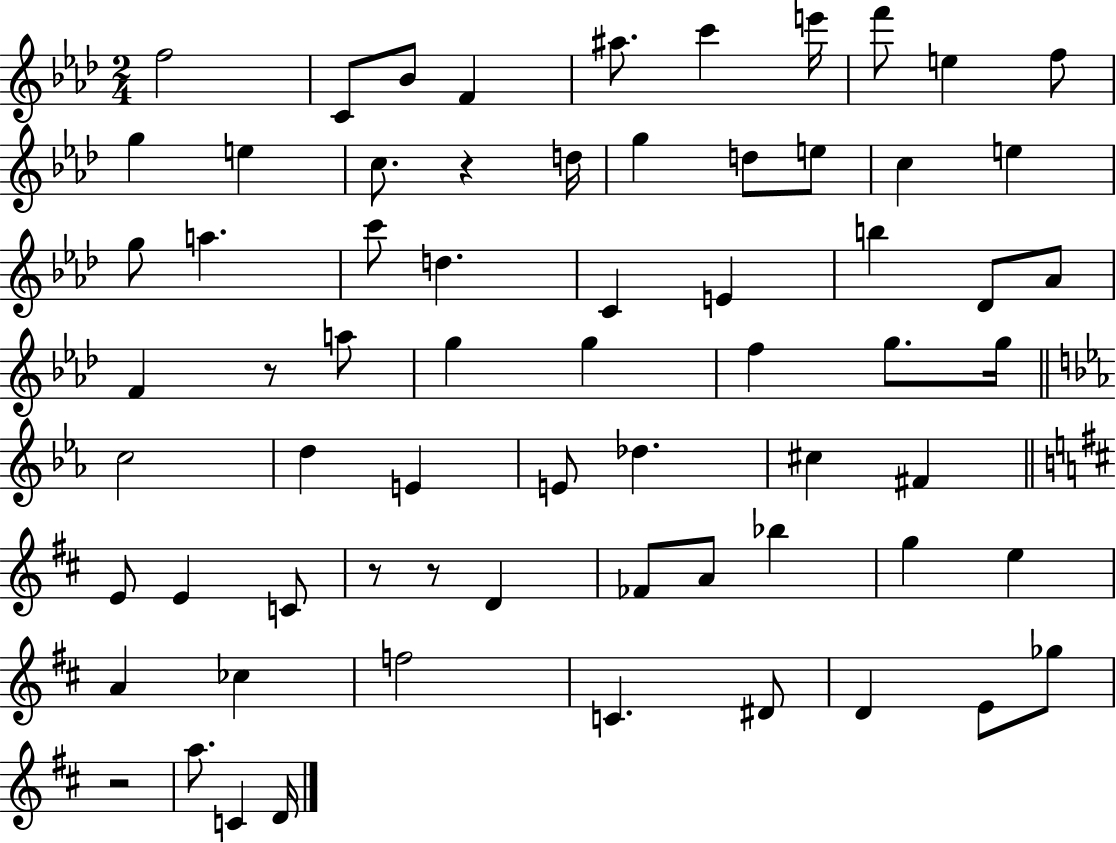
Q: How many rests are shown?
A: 5